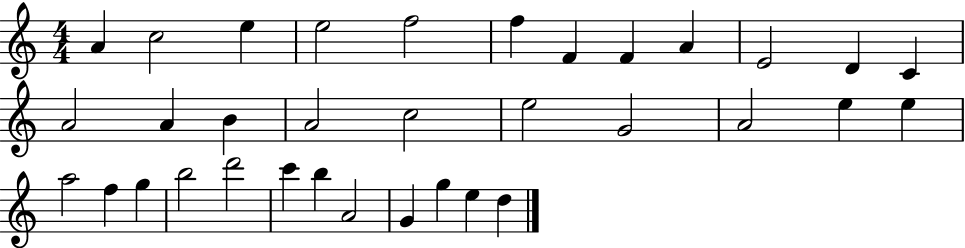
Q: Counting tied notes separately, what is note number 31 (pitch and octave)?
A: G4